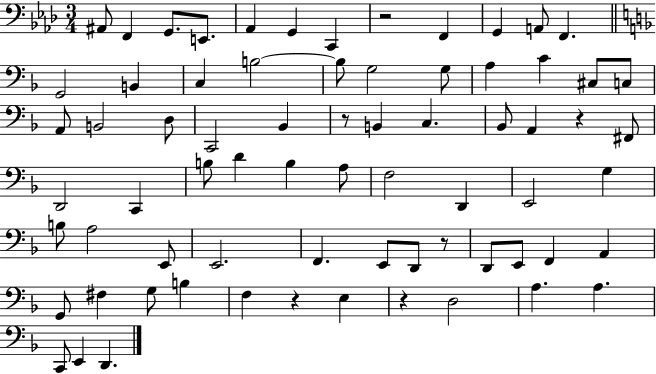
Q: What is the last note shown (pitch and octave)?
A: D2